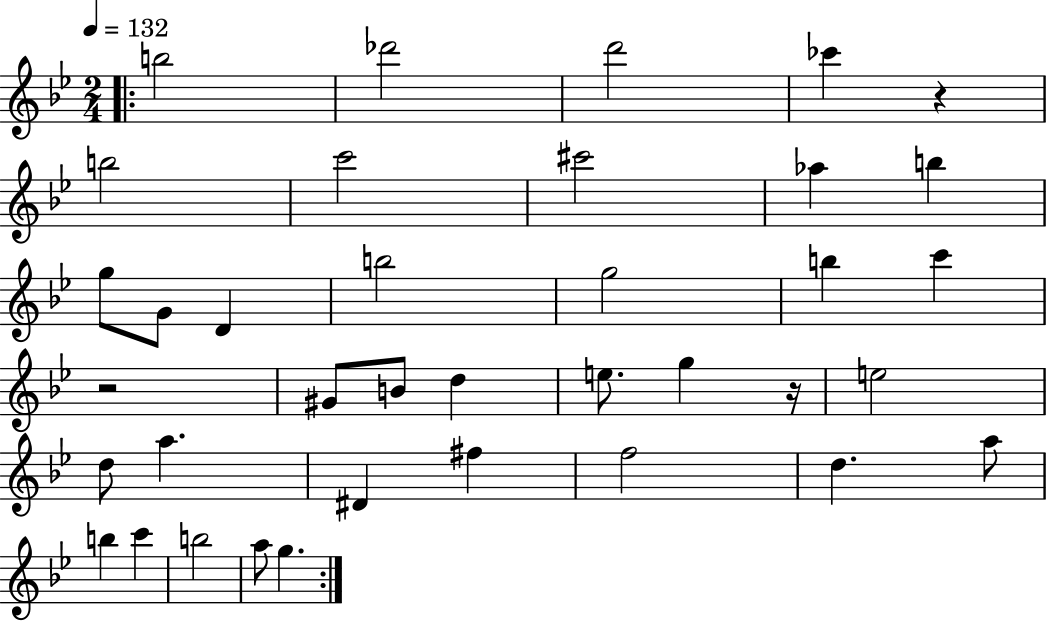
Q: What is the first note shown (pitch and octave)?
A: B5